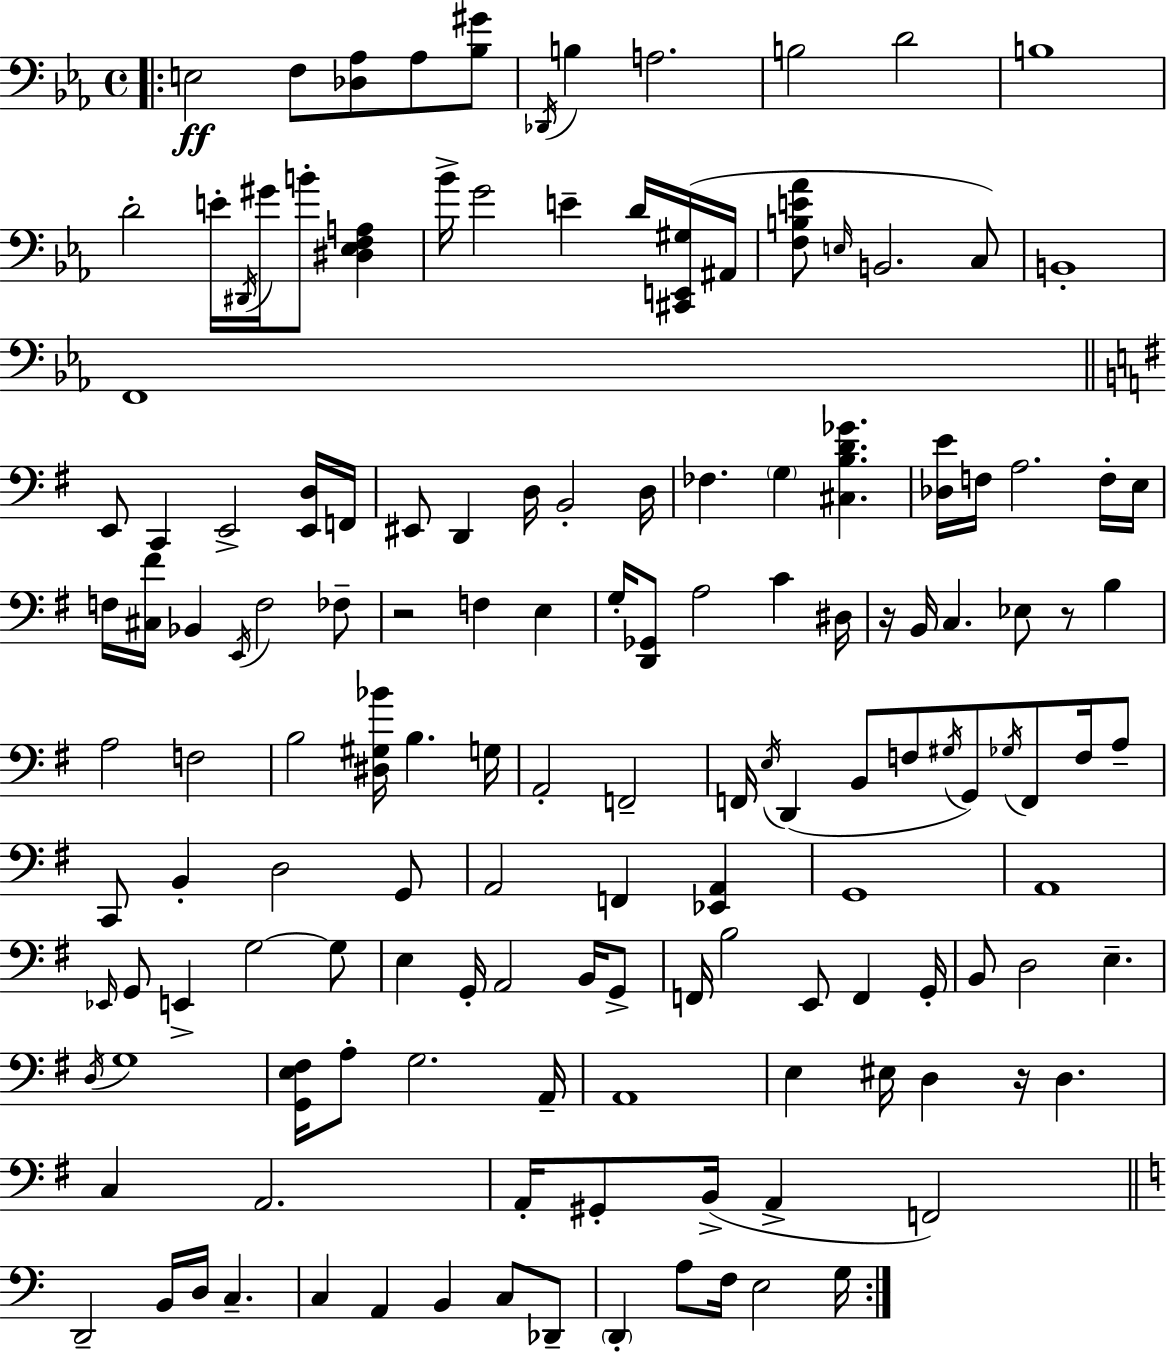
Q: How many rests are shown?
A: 4